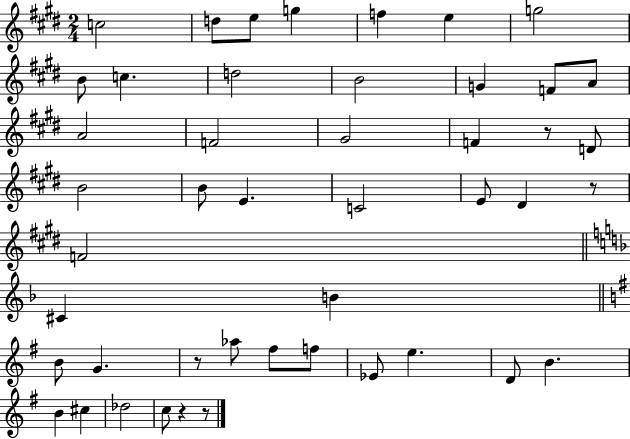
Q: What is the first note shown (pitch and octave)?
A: C5